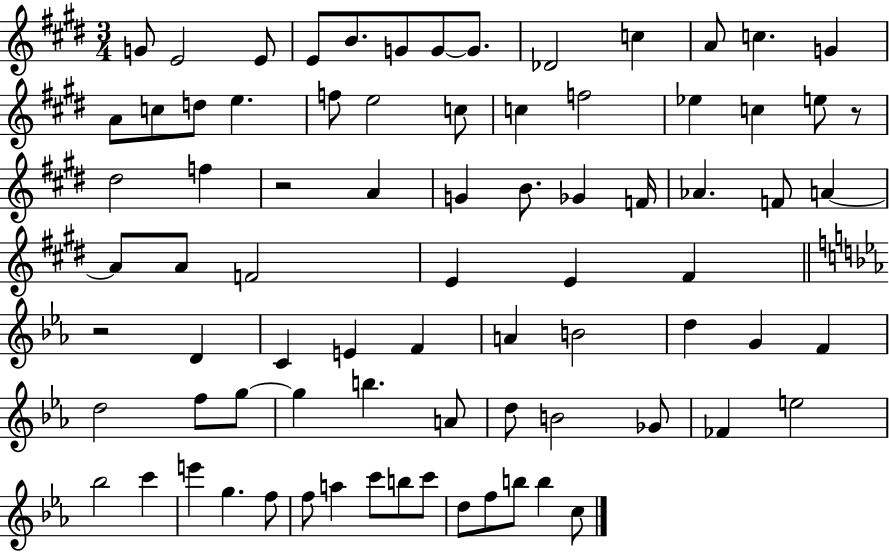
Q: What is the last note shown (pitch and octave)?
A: C5